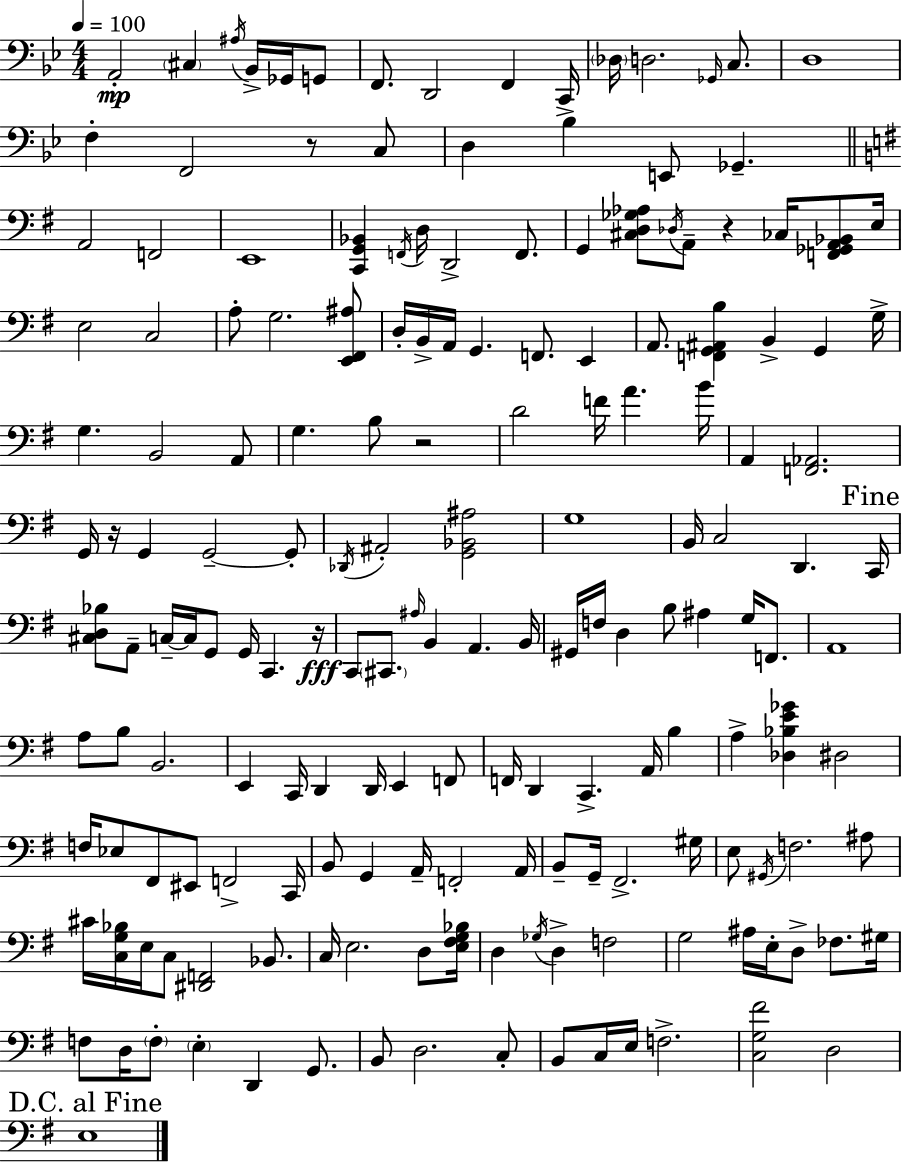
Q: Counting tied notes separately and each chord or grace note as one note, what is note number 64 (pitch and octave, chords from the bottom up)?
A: [F2,Ab2]